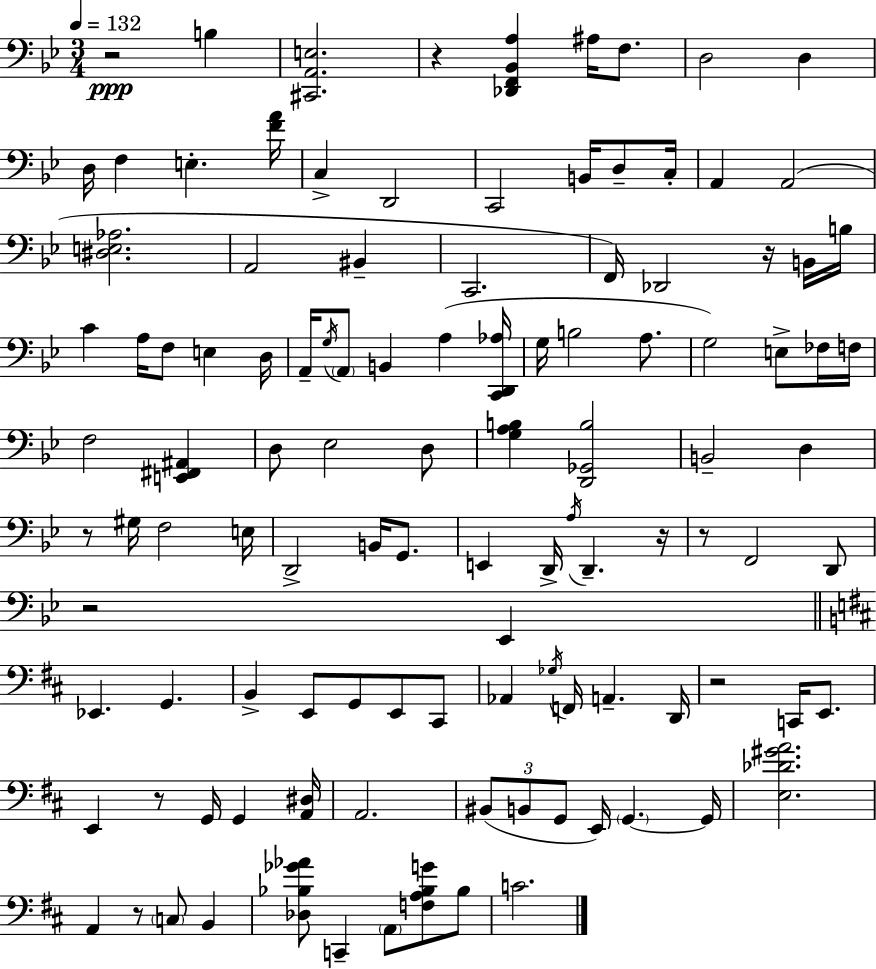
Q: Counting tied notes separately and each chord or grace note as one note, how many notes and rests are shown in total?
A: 112